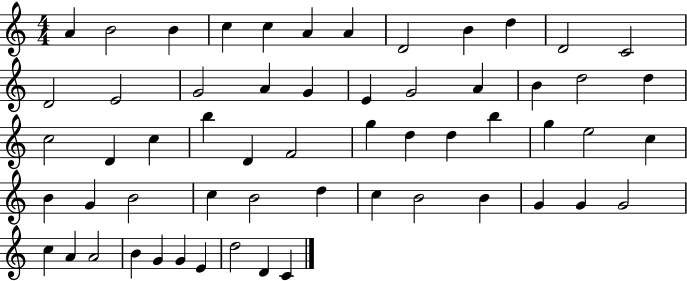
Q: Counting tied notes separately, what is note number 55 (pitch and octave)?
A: E4